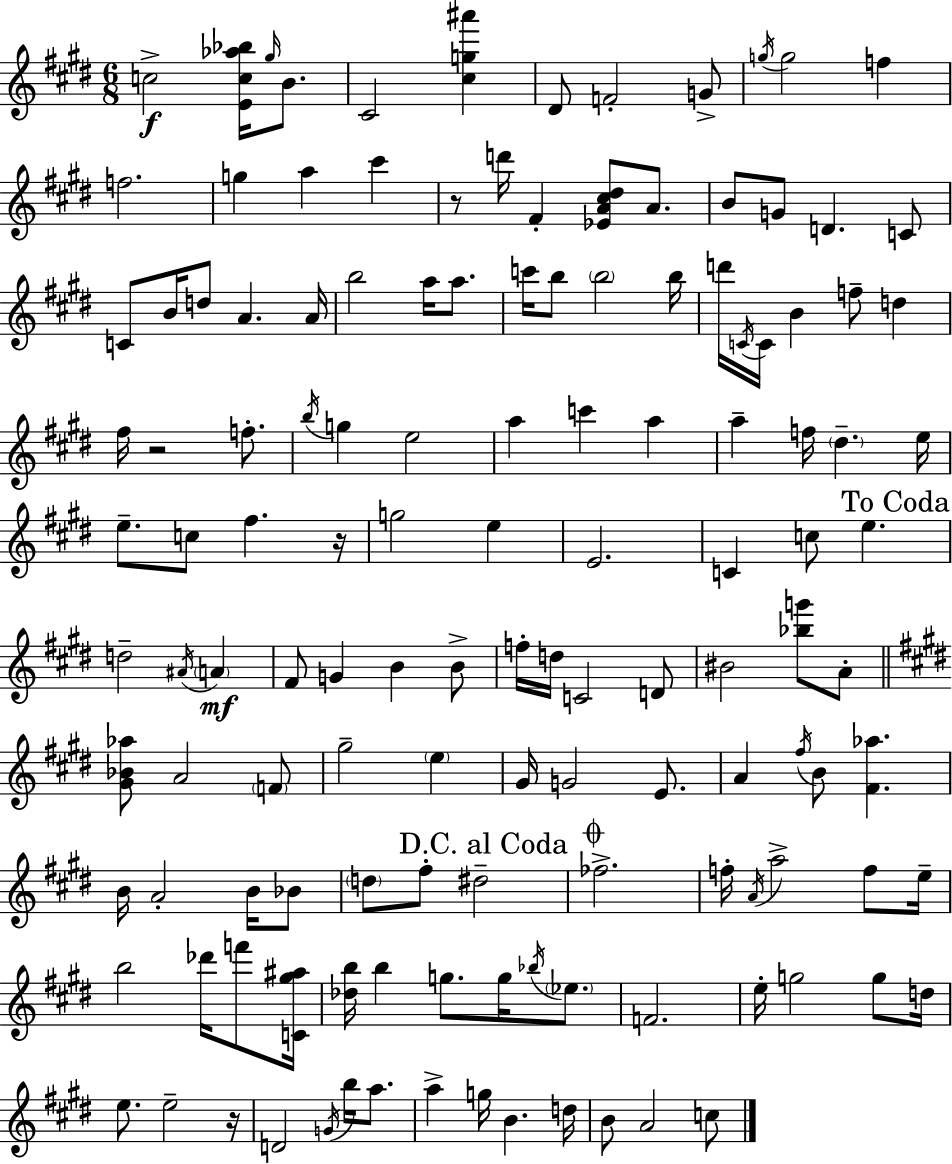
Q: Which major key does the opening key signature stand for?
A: E major